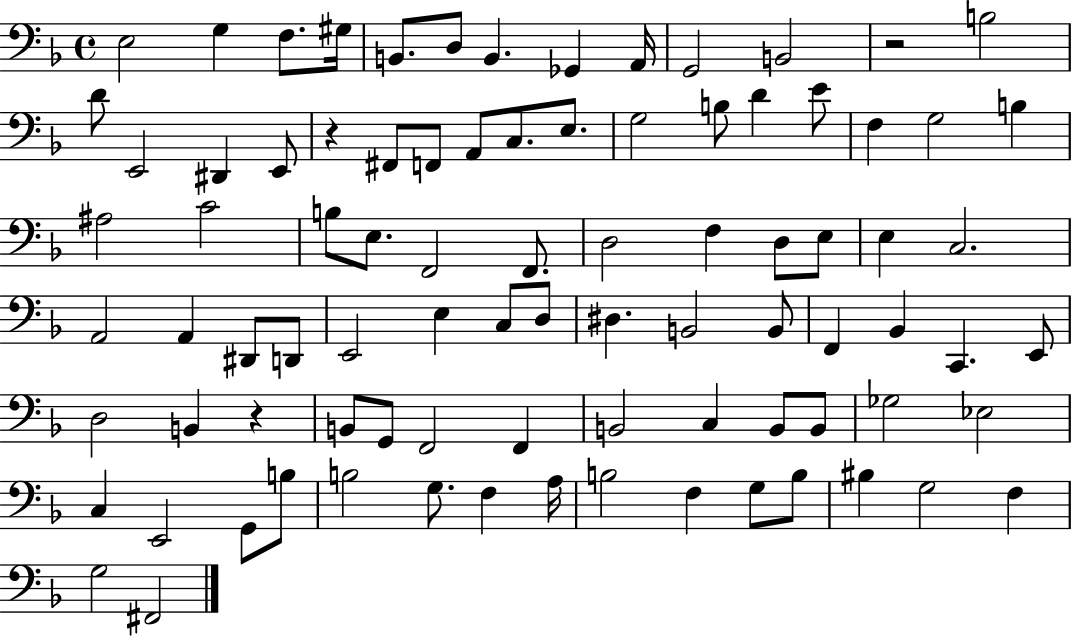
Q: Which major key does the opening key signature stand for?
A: F major